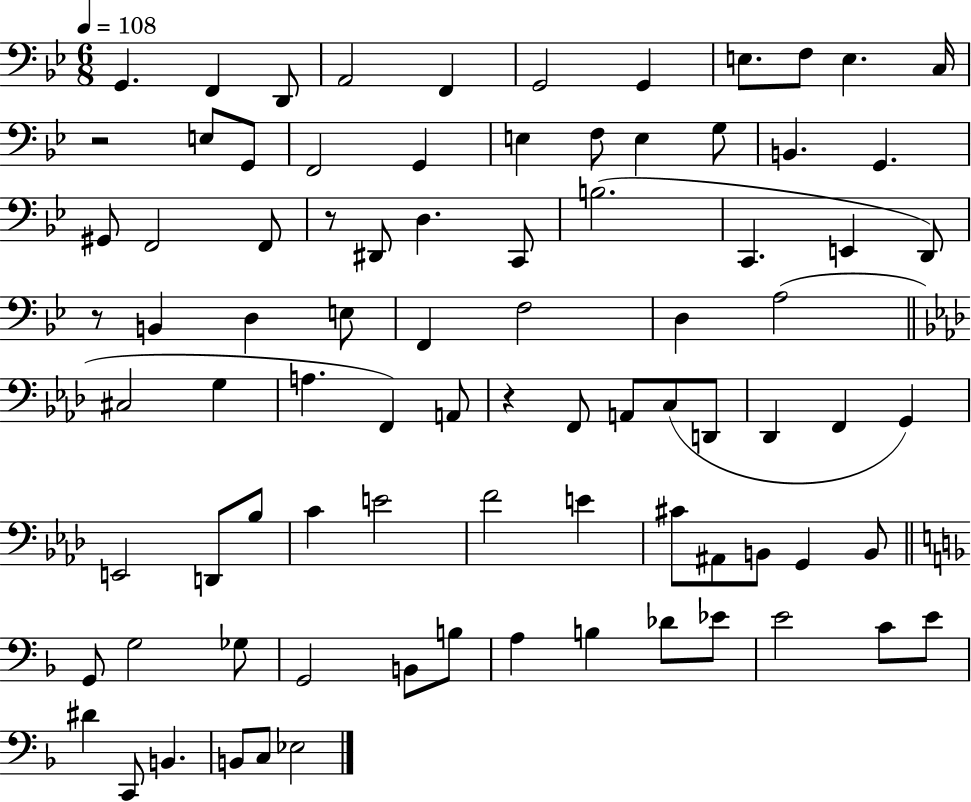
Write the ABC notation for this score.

X:1
T:
M:6/8
L:1/8
Q:1/4=108
K:Bb clef=bass
G,,3 F,,2 D,, | A,,4 F,,2 | G,,4 G,,2 | =E,3/2 F, =E,3 C,/2 |
z4 =E, G,, | F,,4 G,,2 | =E,2 F, =E,2 G, | =B,,3 G,,3 |
^G,, F,,4 F,, | z ^D,, =D,3 C,, | (=B,6 | C,,3 =E,,2 D,,) |
z =B,,2 D,2 =E, | F,,2 F,4 | D,2 (A,4 ||
K:Ab clef=bass
^C,4 G,2 | =A,3 F,,2) =A,, | z2 F,, =A,, (C, =D,, | D,,2 F,,2 G,,2) |
=E,,4 =D,, B, | C2 =E4 | F4 =E2 | ^C ^A,, =B,, G,,2 =B,, ||
K:F clef=bass
G,, G,4 _G, | G,,4 =B,, =B, | A,2 =B,2 _D _E | E4 C E |
^D2 C,, =B,,3 | =B,, C, _E,4 |]